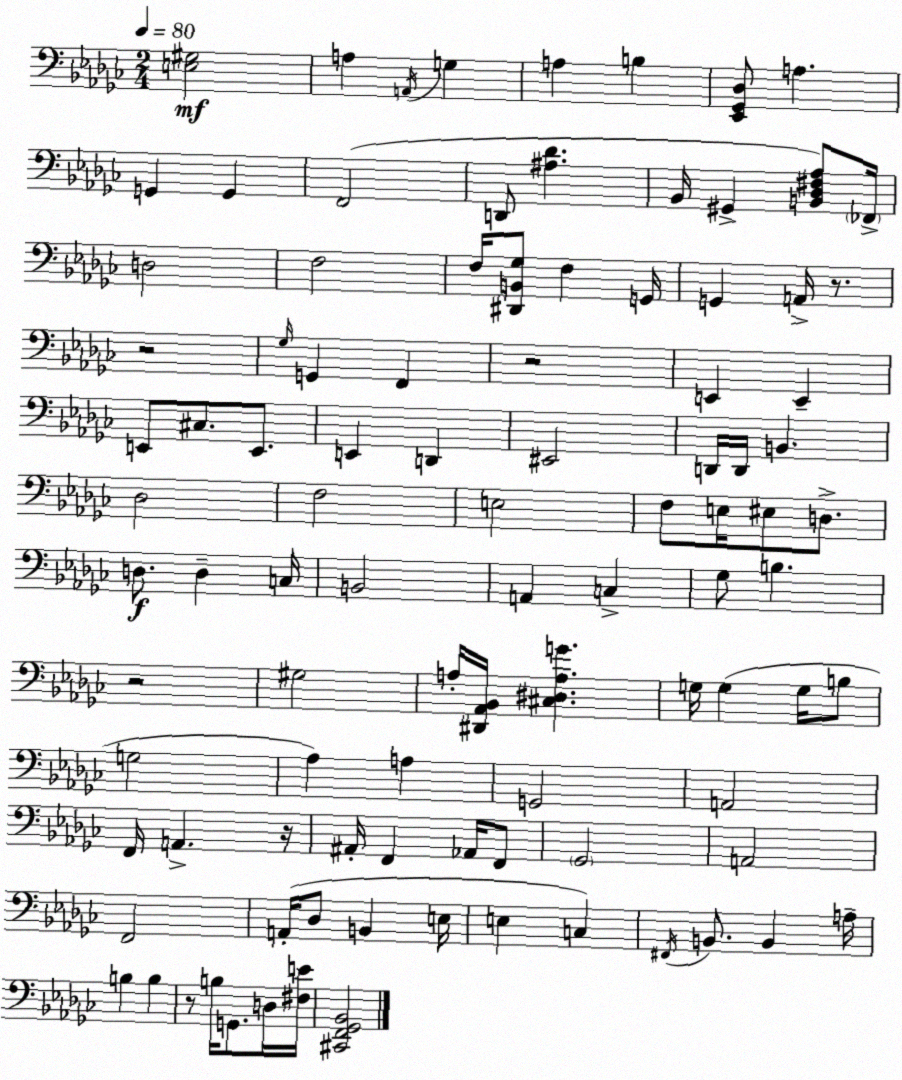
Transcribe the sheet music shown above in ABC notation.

X:1
T:
M:2/4
L:1/8
Q:1/4=80
K:Ebm clef=bass
!mf![=E,^G,]4 | =A,2 {/=A,,/2} =G,2 | =A,2 =B,2 | [E,,G,,D,] =A,3 |
=G,,2 =G,,2 | (F,,4 | =D,, [^A,_D]3 | B,,/2 !accent!^G,,2 [=B,,D,^F,A,]) !accent!_F,,/2 |
=D,4 | F,4 | F,/2 [^D,,=B,,G,] F,2 =G,,/2 | =G,,2 !accent!=A,,/2 z3/2 |
z4 | {G,/2} =G,,2 F,,2 | z4 | =E,,2 !tenuto!=E,,2 |
=E,, ^C,3/2 =E,,3/2 | =E,,2 =D,,2 | ^E,,4 | =D,,/2 =D,,/2 =B,,3 |
D,4 | F,4 | =E,4 | F, =E,/2 ^E, !accent!=D,3/2 |
!f!=D,3/2 !tenuto!=D,2 =C,/2 | =B,,4 | =A,,2 !accent!=C,2 | G, =B,3 |
z4 | ^G,4 | .=A,/2 [^D,,_A,,B,,]/2 [^C,^D,=A,=G]3 | =G,/2 (=G,2 =G,/2 =B, |
=G,4 | A,2) =A,2 | =G,,4 | =A,,4 |
F,,/2 !accent!=A,,3 z/2 | .^A,,/2 F,,2 _A,,/2 F,, | G,,4 | =A,,4 |
F,,4 | (.=A,,/2 D, =B,,2 =E,/2 | =E,2 =C,2) | {/^F,,/2} =B,,3/2 =B,,2 !tenuto!=A,/2 |
=B,2 =B,2 | z =B,/2 =G,,3/2 =D,/2 [^F,=E]/2 | [^C,,F,,G,,B,,]4 |]